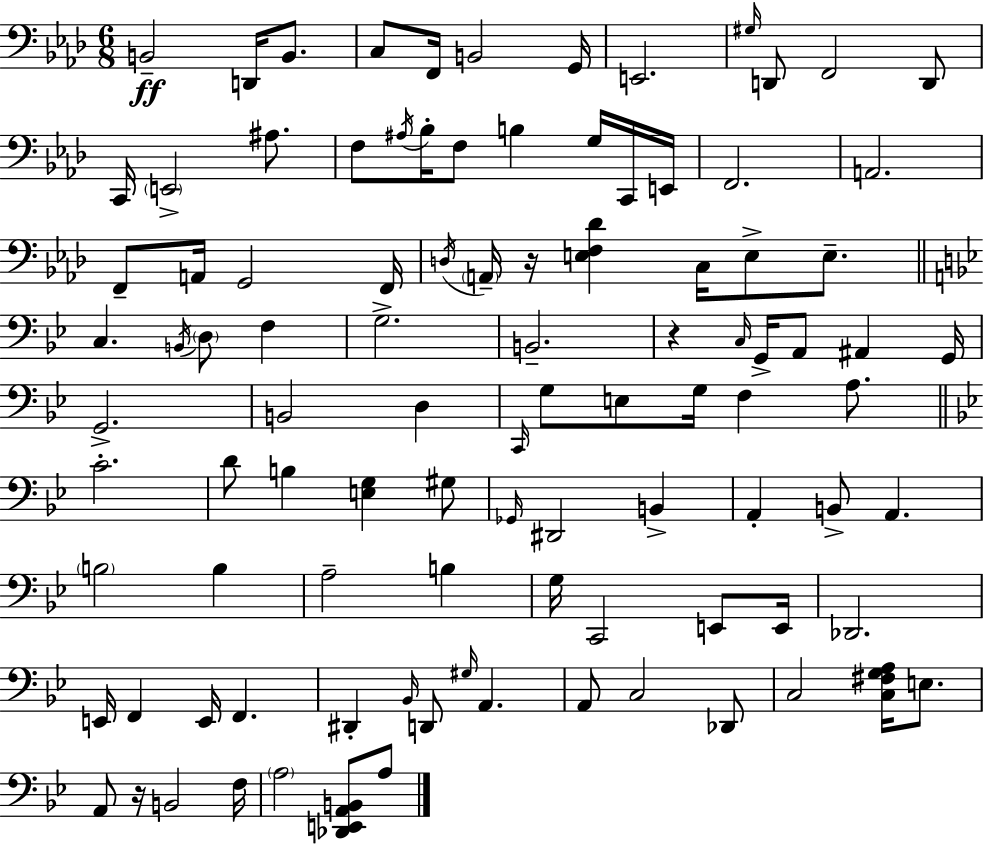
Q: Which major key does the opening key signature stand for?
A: Ab major